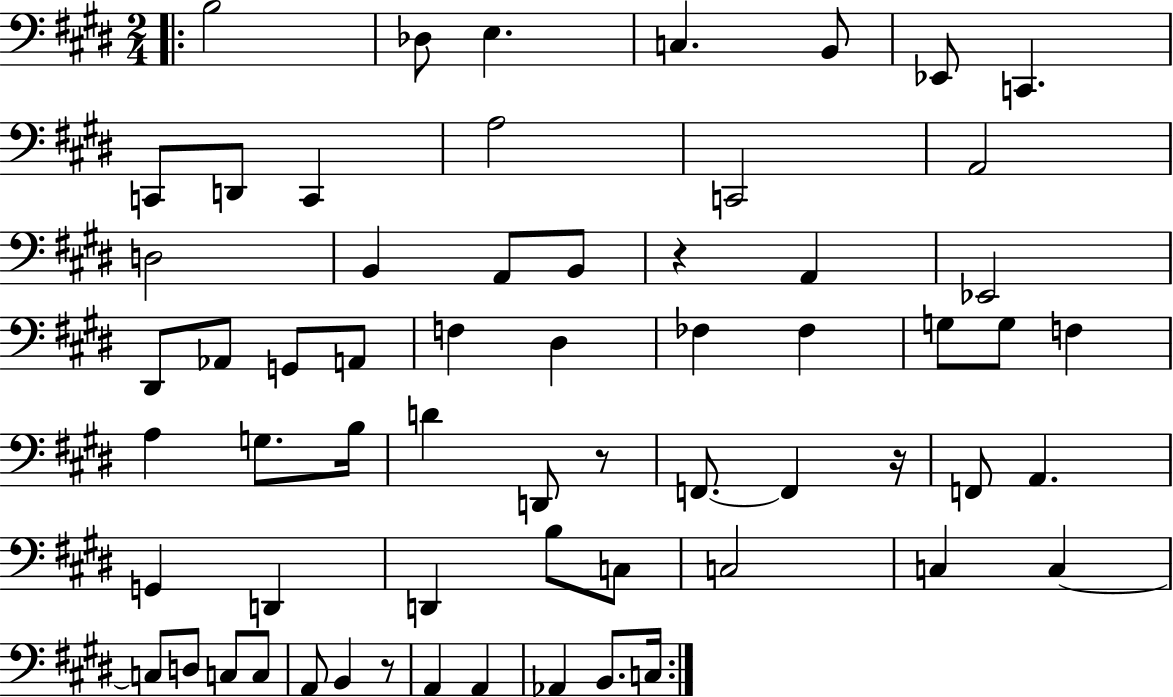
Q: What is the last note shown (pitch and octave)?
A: C3